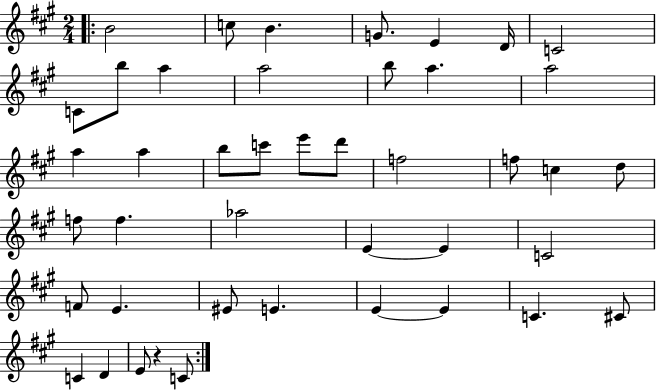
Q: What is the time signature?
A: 2/4